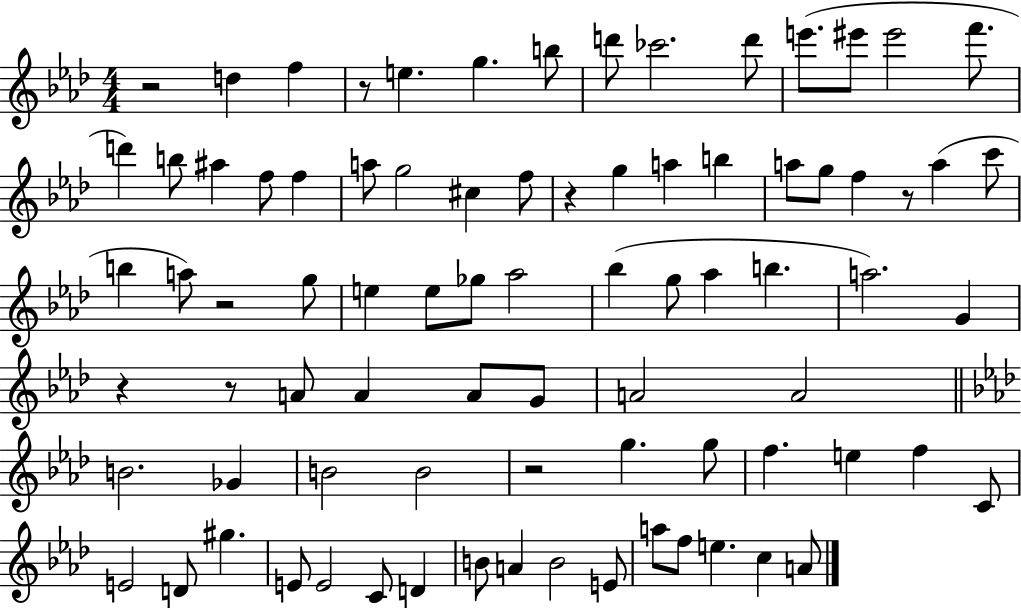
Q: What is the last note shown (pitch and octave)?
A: A4